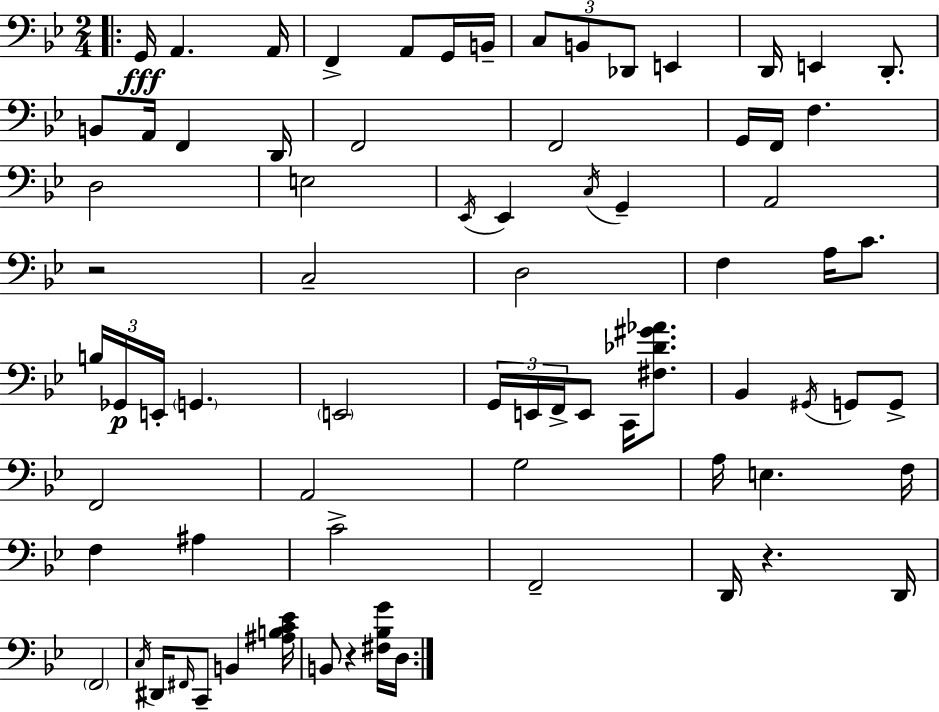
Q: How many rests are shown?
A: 3